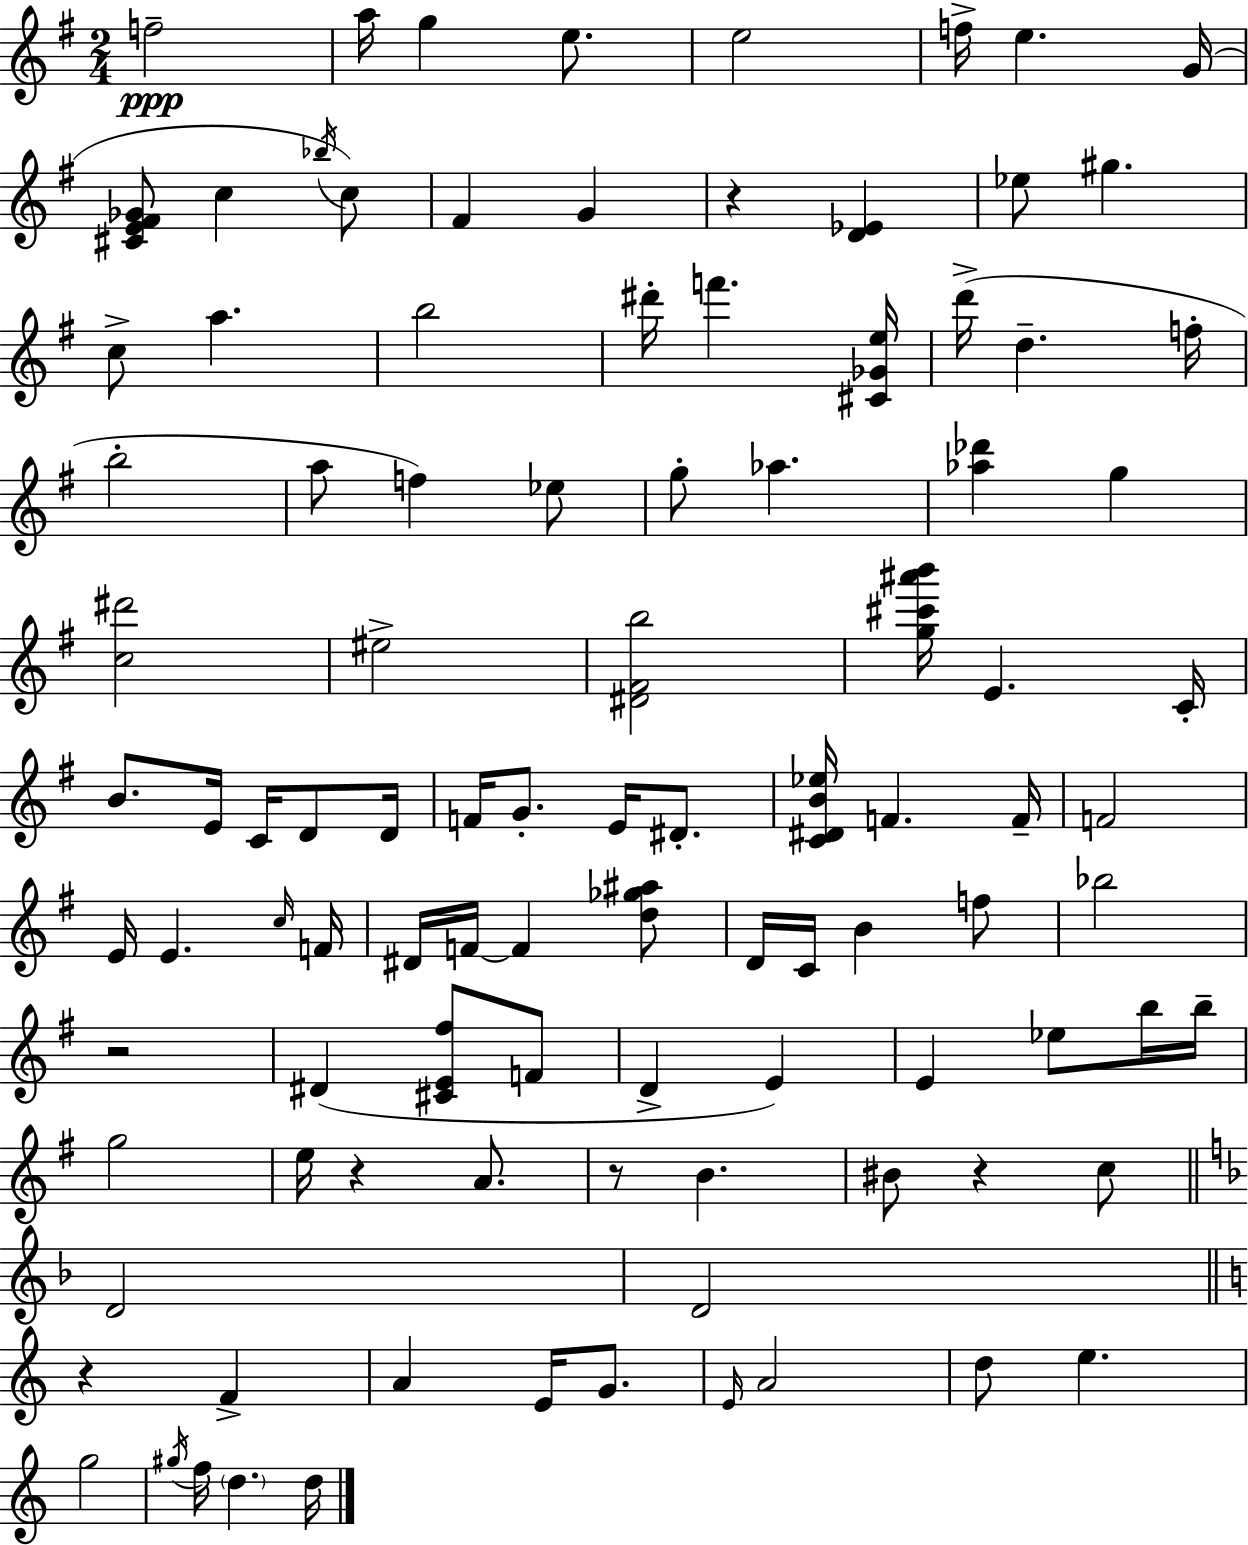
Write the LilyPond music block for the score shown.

{
  \clef treble
  \numericTimeSignature
  \time 2/4
  \key g \major
  f''2--\ppp | a''16 g''4 e''8. | e''2 | f''16-> e''4. g'16( | \break <cis' e' fis' ges'>8 c''4 \acciaccatura { bes''16 }) c''8 | fis'4 g'4 | r4 <d' ees'>4 | ees''8 gis''4. | \break c''8-> a''4. | b''2 | dis'''16-. f'''4. <cis' ges' e''>16 | d'''16->( d''4.-- f''16-. | \break b''2-. | a''8 f''4) ees''8 | g''8-. aes''4. | <aes'' des'''>4 g''4 | \break <c'' dis'''>2 | eis''2-> | <dis' fis' b''>2 | <g'' cis''' ais''' b'''>16 e'4. c'16-. | \break b'8. e'16 c'16 d'8 d'16 | f'16 g'8.-. e'16 dis'8.-. | <c' dis' b' ees''>16 f'4. f'16-- | f'2 | \break e'16 e'4. \grace { c''16 } f'16 | dis'16 f'16~ f'4 <d'' ges'' ais''>8 | d'16 c'16 b'4 f''8 | bes''2 | \break r2 | dis'4( <cis' e' fis''>8 f'8 | d'4-> e'4) | e'4 ees''8 b''16 b''16-- | \break g''2 | e''16 r4 a'8. | r8 b'4. | bis'8 r4 c''8 | \break \bar "||" \break \key d \minor d'2 | d'2 | \bar "||" \break \key a \minor r4 f'4-> | a'4 e'16 g'8. | \grace { e'16 } a'2 | d''8 e''4. | \break g''2 | \acciaccatura { gis''16 } f''16 \parenthesize d''4. d''16 | \bar "|."
}